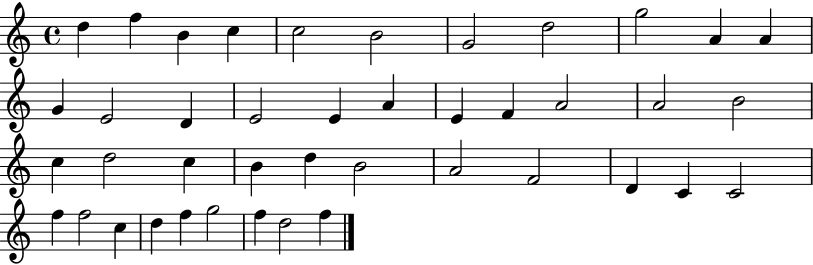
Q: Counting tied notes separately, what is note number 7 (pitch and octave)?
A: G4